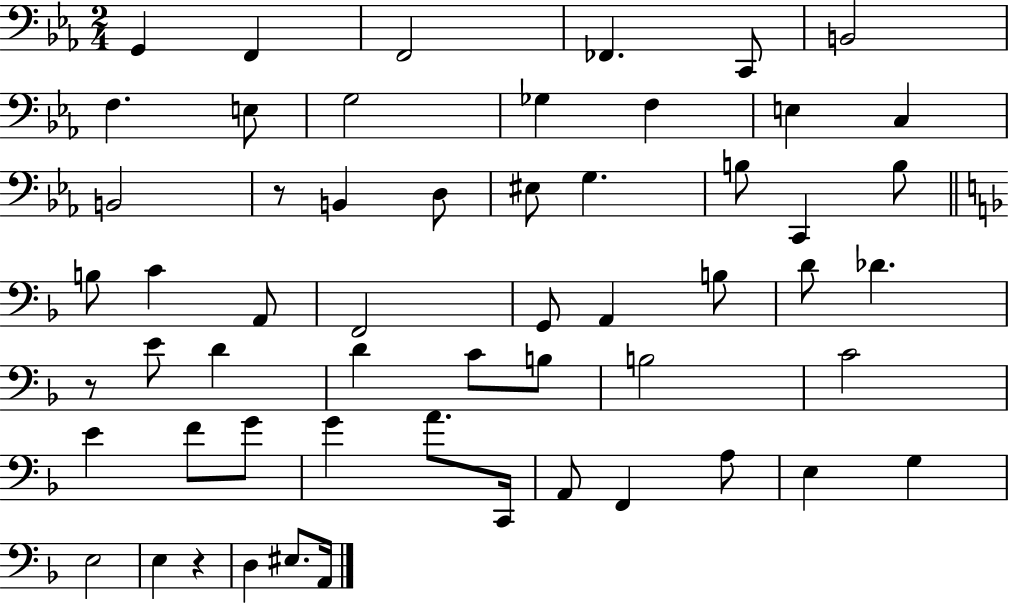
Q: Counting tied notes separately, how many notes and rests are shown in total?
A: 56